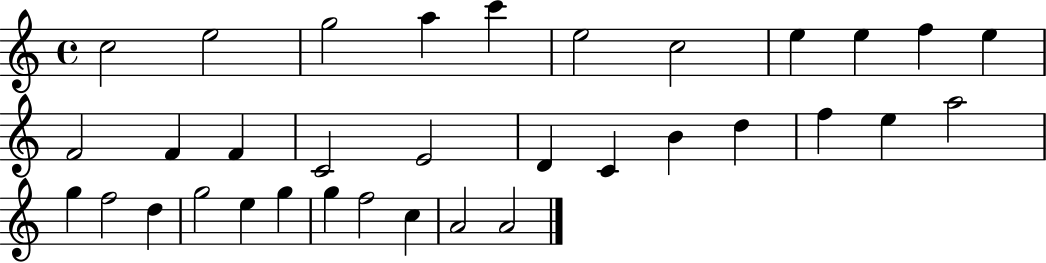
{
  \clef treble
  \time 4/4
  \defaultTimeSignature
  \key c \major
  c''2 e''2 | g''2 a''4 c'''4 | e''2 c''2 | e''4 e''4 f''4 e''4 | \break f'2 f'4 f'4 | c'2 e'2 | d'4 c'4 b'4 d''4 | f''4 e''4 a''2 | \break g''4 f''2 d''4 | g''2 e''4 g''4 | g''4 f''2 c''4 | a'2 a'2 | \break \bar "|."
}